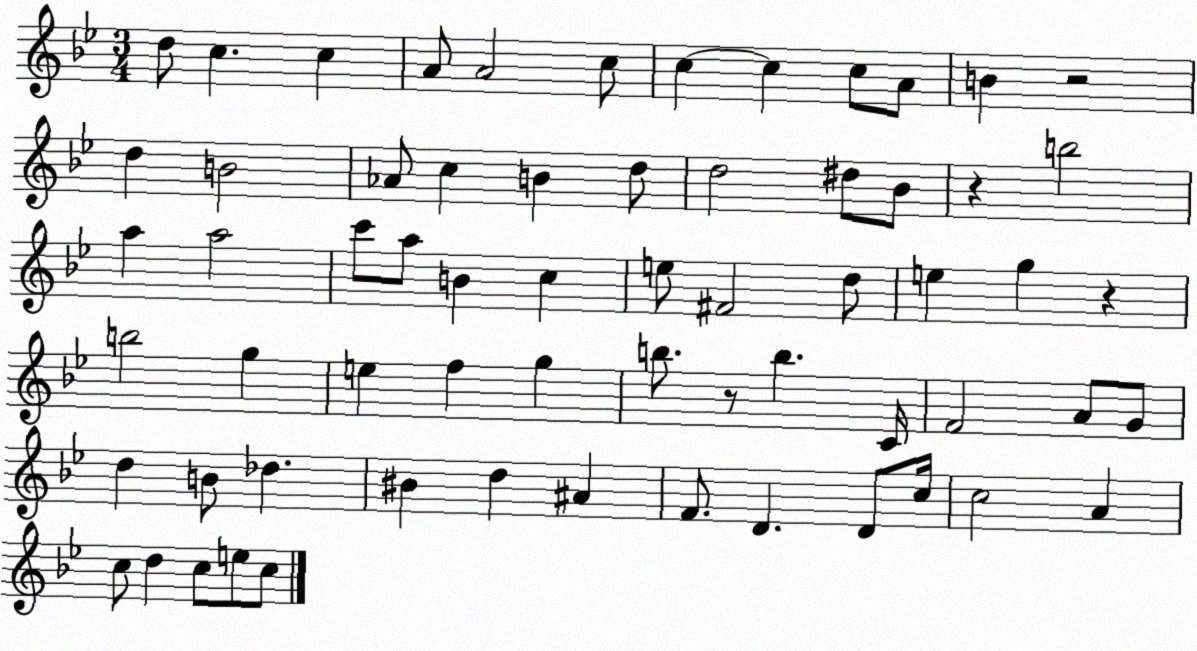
X:1
T:
M:3/4
L:1/8
K:Bb
d c3 c2 | A A4 c | c2- c2 c A | =B2 z4 |
d2 =B4 | _A c2 =B2 d | d4 ^d B | z2 =b4 |
a2 a4 | c' a =B2 c2 | =e ^F4 d | =e2 g2 z2 |
=b4 g2 | =e2 f2 g2 | =b3/2 z =b3 C/2 | F4 A G |
d2 =B _d3 | ^B2 d2 ^A2 | F3/2 D3 D c/2 | c4 A2 |
c d2 c =e c |]